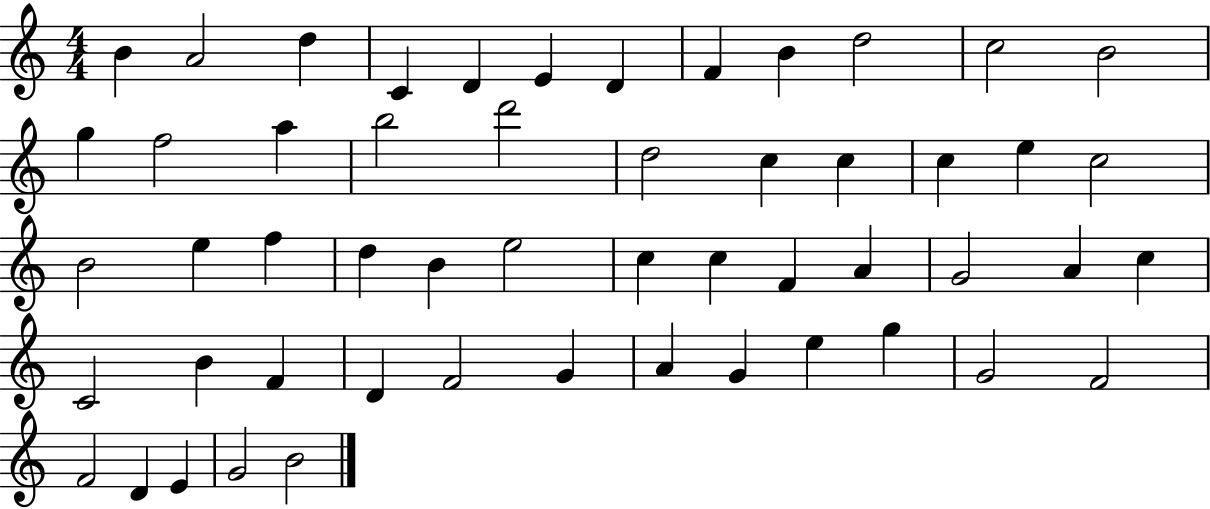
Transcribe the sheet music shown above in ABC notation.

X:1
T:
M:4/4
L:1/8
K:C
B2 A4 d2 | C2 D2 E2 D2 | F2 B2 d4 | c4 B4 |
g2 f4 a2 | b4 d'4 | d4 c2 c2 | c2 e2 c4 |
B4 e2 f2 | d2 B2 e4 | c2 c2 F2 A2 | G4 A2 c2 |
C4 B2 F2 | D2 F4 G2 | A2 G2 e2 g2 | G4 F4 |
F4 D2 E2 | G4 B4 |]